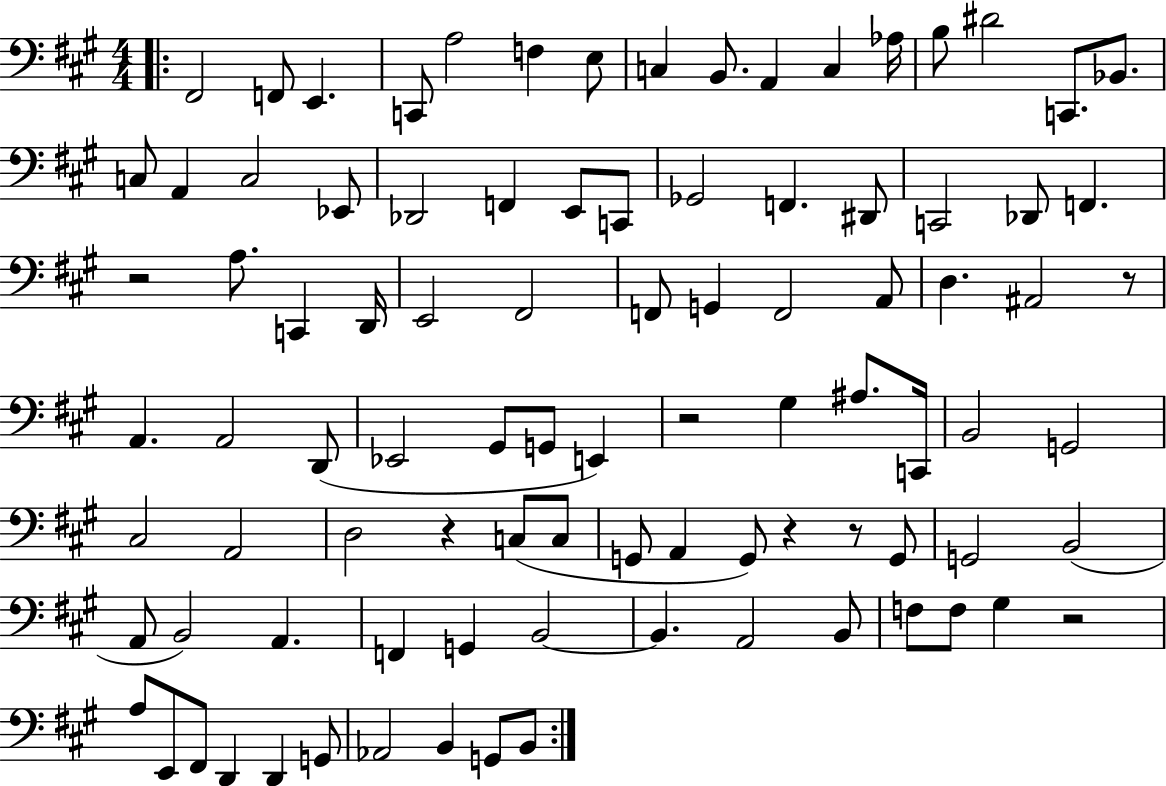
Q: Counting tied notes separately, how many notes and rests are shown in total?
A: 93